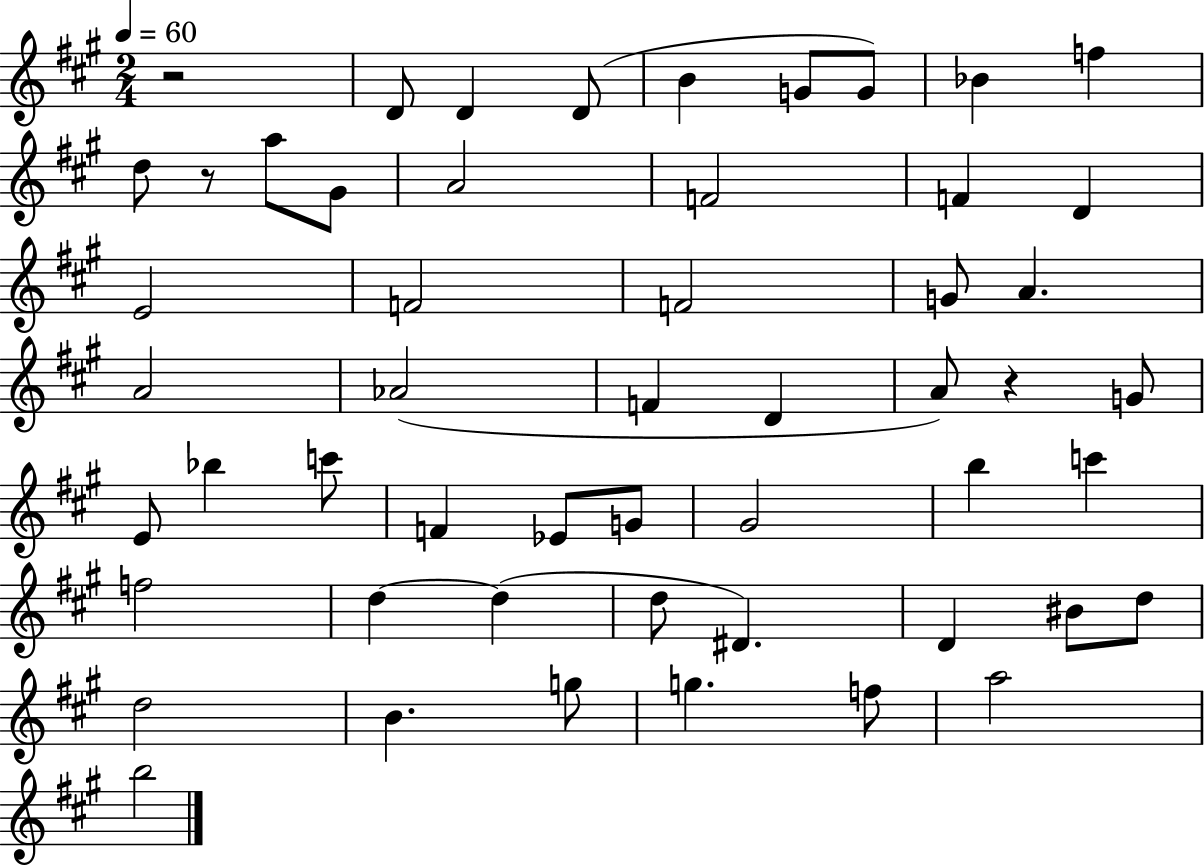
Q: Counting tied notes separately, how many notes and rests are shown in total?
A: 53